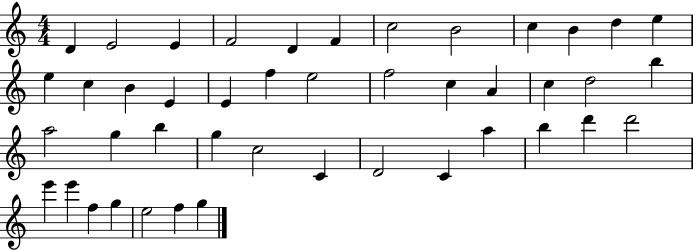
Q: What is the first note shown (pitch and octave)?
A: D4